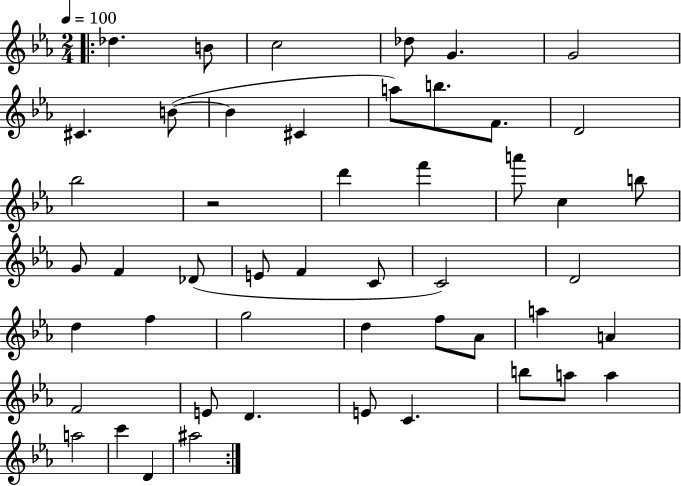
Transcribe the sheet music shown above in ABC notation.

X:1
T:
M:2/4
L:1/8
Q:1/4=100
K:Eb
|: _d3 =B | c4 | _d G3 | G4 |
^C3 (=B- | =B2 ^C2 | =a) =b3/2 F3/2 | D4 |
b4 | z4 | d'2 f'2 | =a' c2 =b |
G F2 (_D | =E F2 C | C4) | D4 |
d2 f2 | g4 | d2 f A | =a2 =A2 |
F4 | =E D3 | =E C3 | =b =a =a2 |
=a4 | c'2 D2 | ^a4 :|